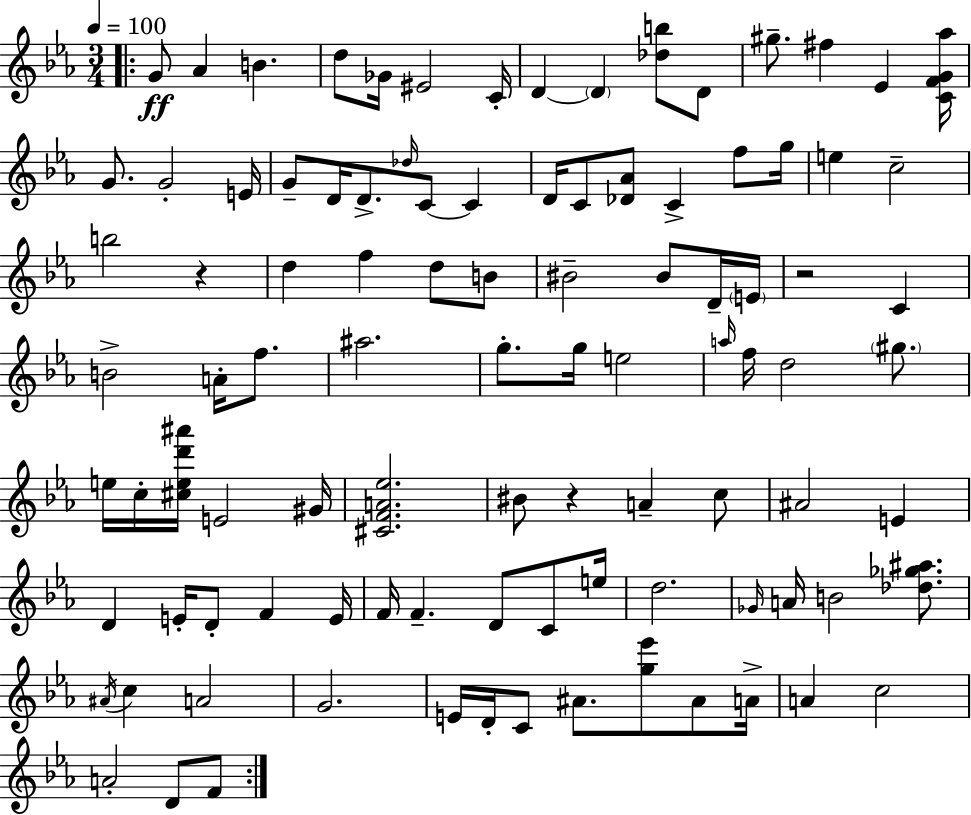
{
  \clef treble
  \numericTimeSignature
  \time 3/4
  \key c \minor
  \tempo 4 = 100
  \repeat volta 2 { \bar ".|:" g'8\ff aes'4 b'4. | d''8 ges'16 eis'2 c'16-. | d'4~ \parenthesize d'4 <des'' b''>8 d'8 | gis''8.-- fis''4 ees'4 <c' f' g' aes''>16 | \break g'8. g'2-. e'16 | g'8-- d'16 d'8.-> \grace { des''16 } c'8~ c'4 | d'16 c'8 <des' aes'>8 c'4-> f''8 g''16 | e''4 c''2-- | \break b''2 r4 | d''4 f''4 d''8 b'8 | bis'2-- bis'8 d'16-- \parenthesize e'16 | r2 c'4 | \break b'2-> a'16-. f''8. | ais''2. | g''8.-. g''16 e''2 | \grace { a''16 } f''16 d''2 \parenthesize gis''8. | \break e''16 c''16-. <cis'' e'' d''' ais'''>16 e'2 gis'16 | <cis' f' a' ees''>2. | bis'8 r4 a'4-- c''8 | ais'2 e'4 | \break d'4 e'16-. d'8-. f'4 e'16 | f'16 f'4.-- d'8 c'8 e''16 | d''2. | \grace { ges'16 } a'16 b'2 <des'' ges'' ais''>8. | \break \acciaccatura { ais'16 } c''4 a'2 | g'2. | e'16 d'16-. c'8 ais'8. <g'' ees'''>8 ais'8 a'16-> | a'4 c''2 | \break a'2-. d'8 f'8 | }
}